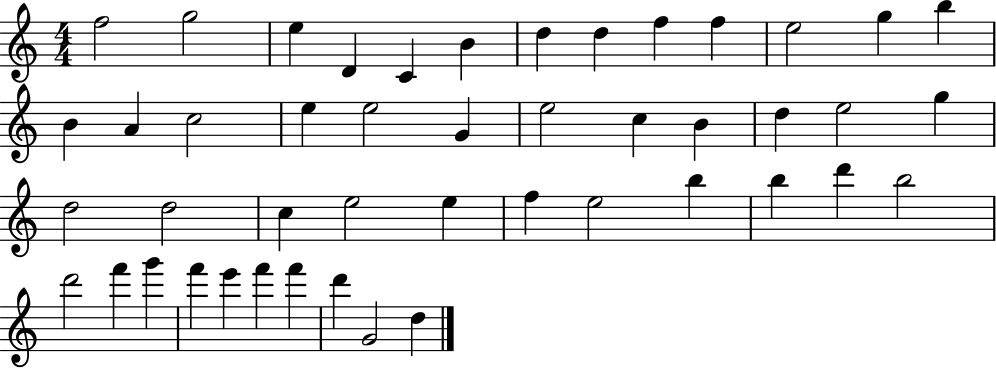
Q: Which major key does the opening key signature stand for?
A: C major